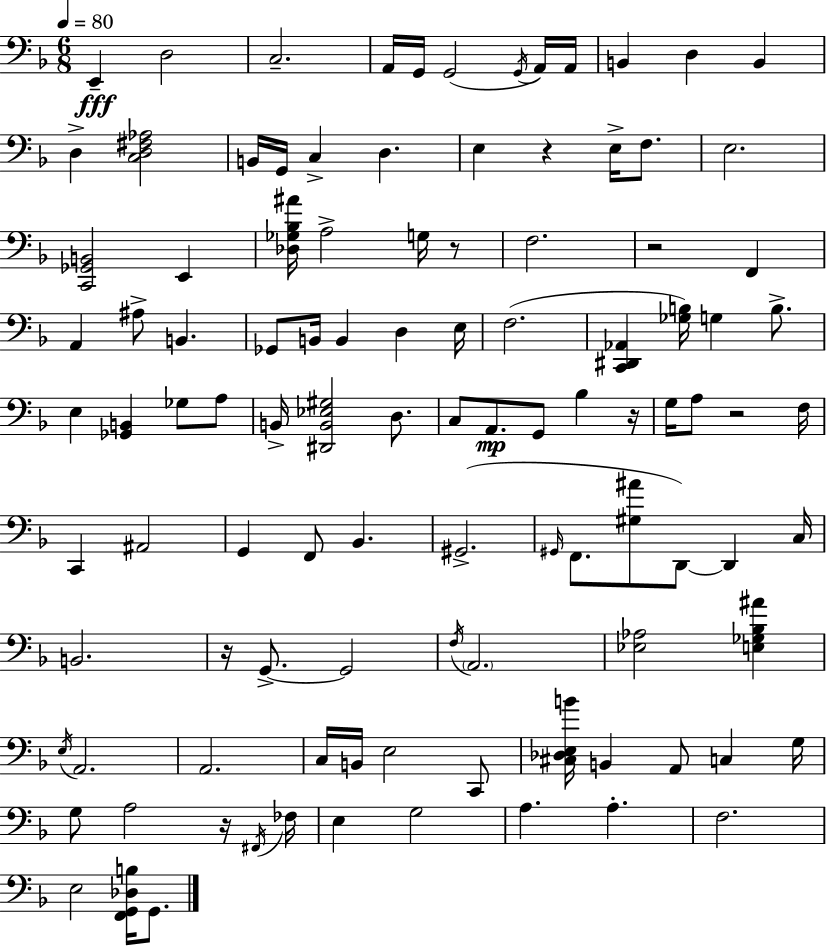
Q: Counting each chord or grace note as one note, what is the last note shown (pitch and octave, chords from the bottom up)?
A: G2